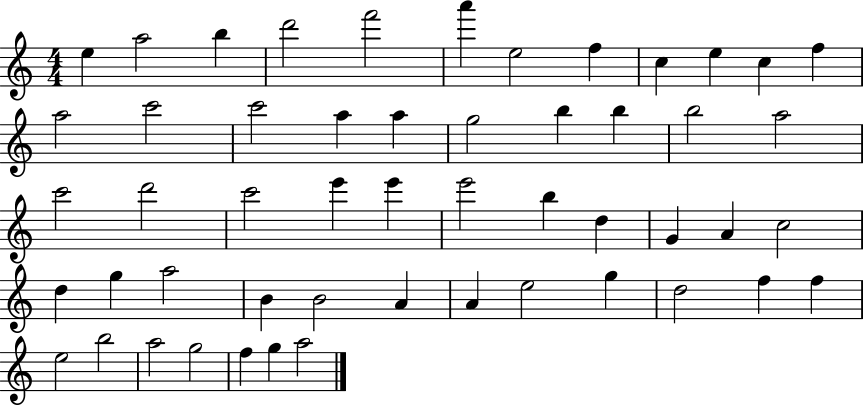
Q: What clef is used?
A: treble